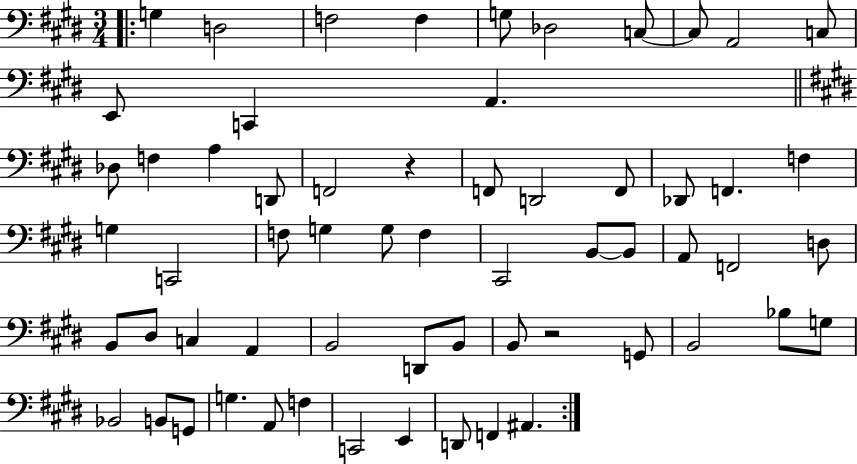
G3/q D3/h F3/h F3/q G3/e Db3/h C3/e C3/e A2/h C3/e E2/e C2/q A2/q. Db3/e F3/q A3/q D2/e F2/h R/q F2/e D2/h F2/e Db2/e F2/q. F3/q G3/q C2/h F3/e G3/q G3/e F3/q C#2/h B2/e B2/e A2/e F2/h D3/e B2/e D#3/e C3/q A2/q B2/h D2/e B2/e B2/e R/h G2/e B2/h Bb3/e G3/e Bb2/h B2/e G2/e G3/q. A2/e F3/q C2/h E2/q D2/e F2/q A#2/q.